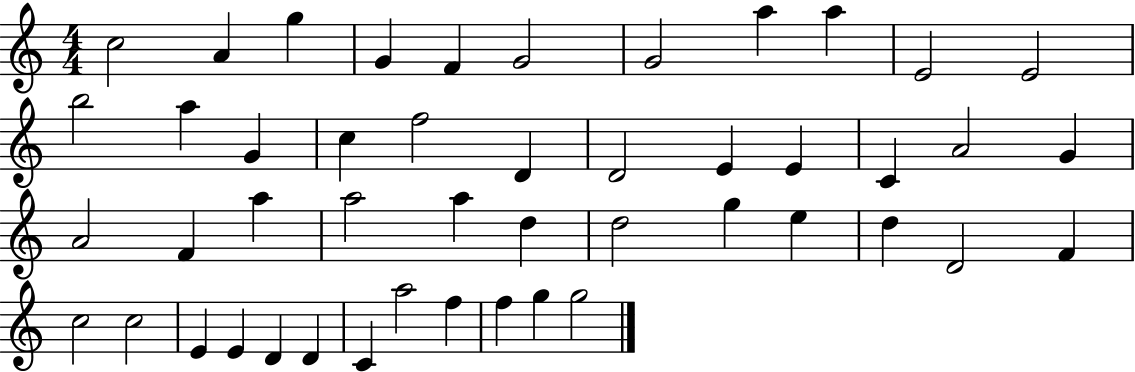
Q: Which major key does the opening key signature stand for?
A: C major